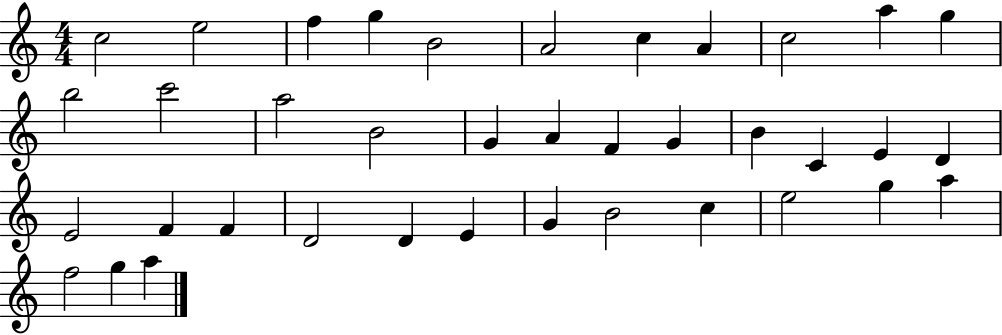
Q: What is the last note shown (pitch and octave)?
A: A5